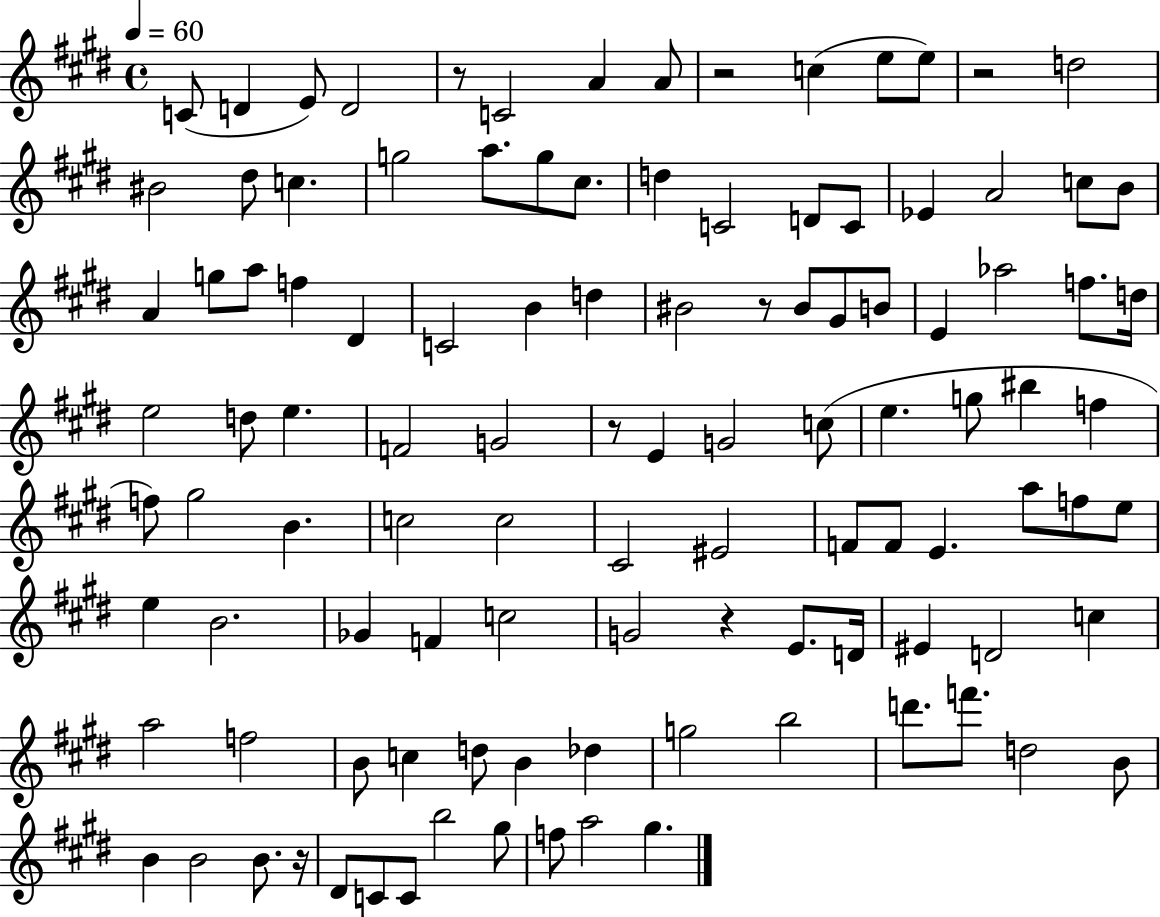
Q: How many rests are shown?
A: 7